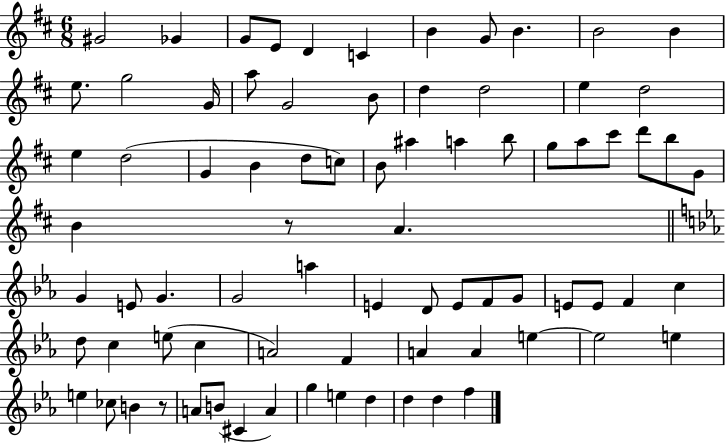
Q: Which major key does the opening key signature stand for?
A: D major